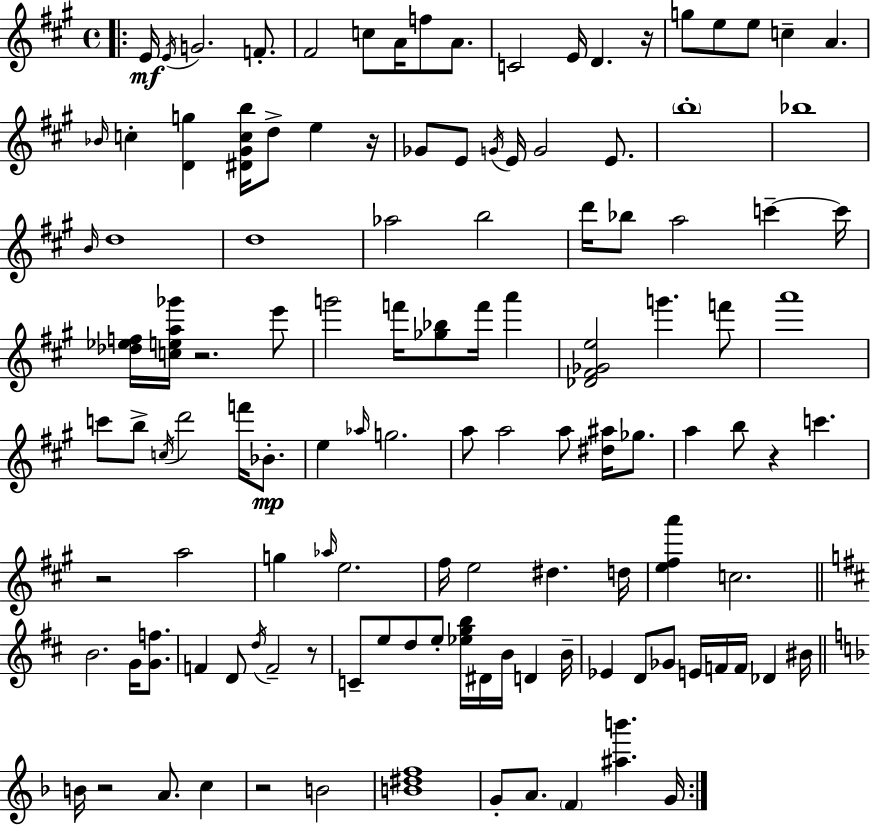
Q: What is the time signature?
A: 4/4